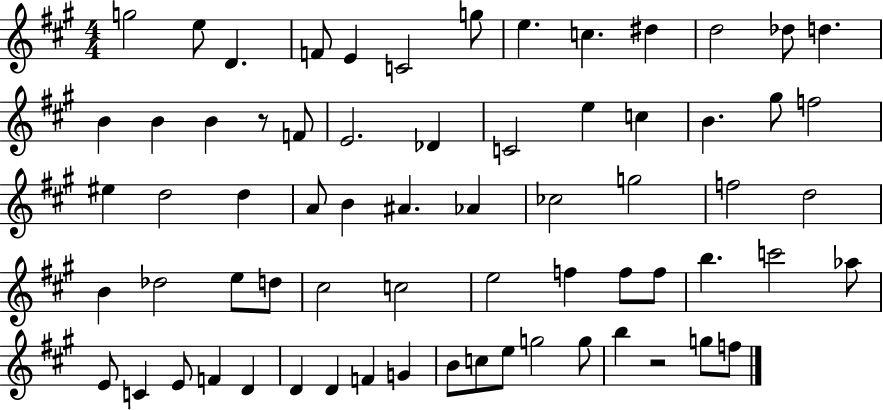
G5/h E5/e D4/q. F4/e E4/q C4/h G5/e E5/q. C5/q. D#5/q D5/h Db5/e D5/q. B4/q B4/q B4/q R/e F4/e E4/h. Db4/q C4/h E5/q C5/q B4/q. G#5/e F5/h E#5/q D5/h D5/q A4/e B4/q A#4/q. Ab4/q Cb5/h G5/h F5/h D5/h B4/q Db5/h E5/e D5/e C#5/h C5/h E5/h F5/q F5/e F5/e B5/q. C6/h Ab5/e E4/e C4/q E4/e F4/q D4/q D4/q D4/q F4/q G4/q B4/e C5/e E5/e G5/h G5/e B5/q R/h G5/e F5/e